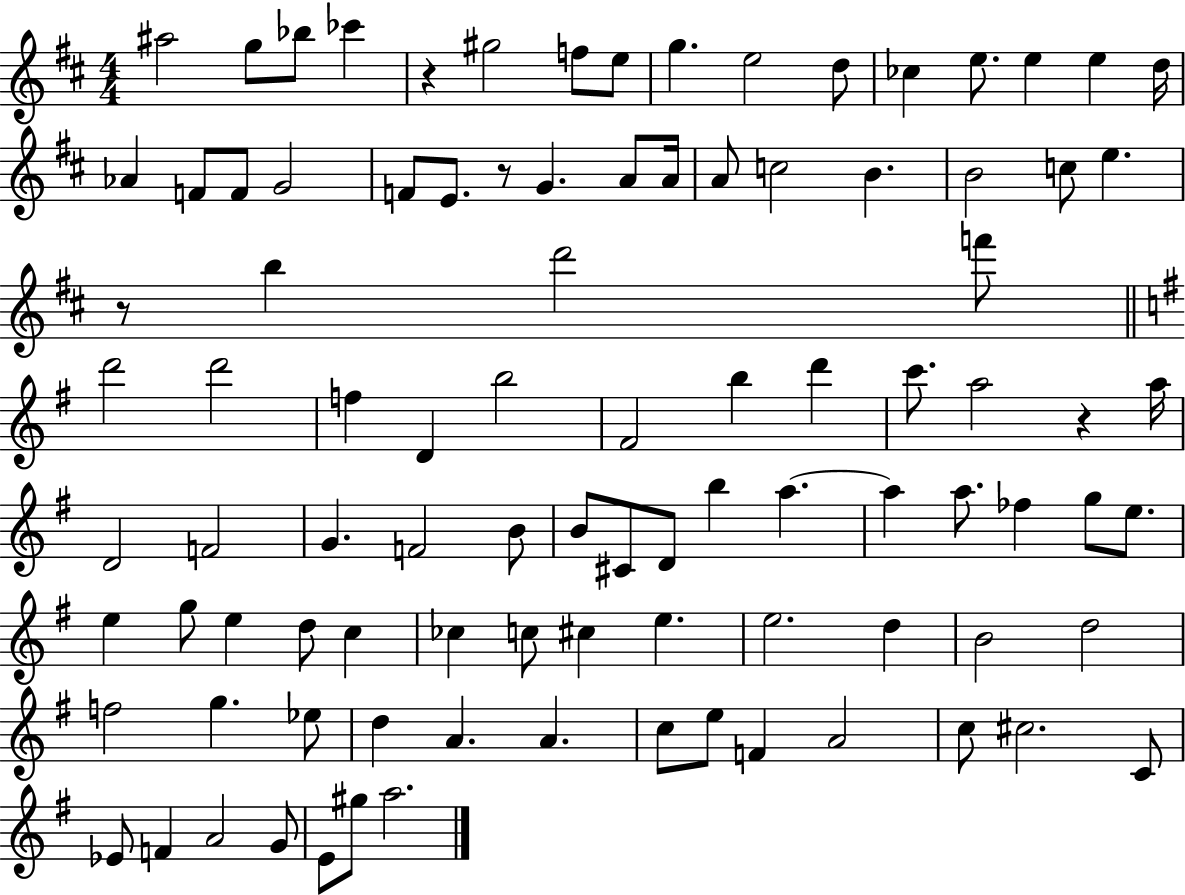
A#5/h G5/e Bb5/e Cb6/q R/q G#5/h F5/e E5/e G5/q. E5/h D5/e Cb5/q E5/e. E5/q E5/q D5/s Ab4/q F4/e F4/e G4/h F4/e E4/e. R/e G4/q. A4/e A4/s A4/e C5/h B4/q. B4/h C5/e E5/q. R/e B5/q D6/h F6/e D6/h D6/h F5/q D4/q B5/h F#4/h B5/q D6/q C6/e. A5/h R/q A5/s D4/h F4/h G4/q. F4/h B4/e B4/e C#4/e D4/e B5/q A5/q. A5/q A5/e. Fb5/q G5/e E5/e. E5/q G5/e E5/q D5/e C5/q Cb5/q C5/e C#5/q E5/q. E5/h. D5/q B4/h D5/h F5/h G5/q. Eb5/e D5/q A4/q. A4/q. C5/e E5/e F4/q A4/h C5/e C#5/h. C4/e Eb4/e F4/q A4/h G4/e E4/e G#5/e A5/h.